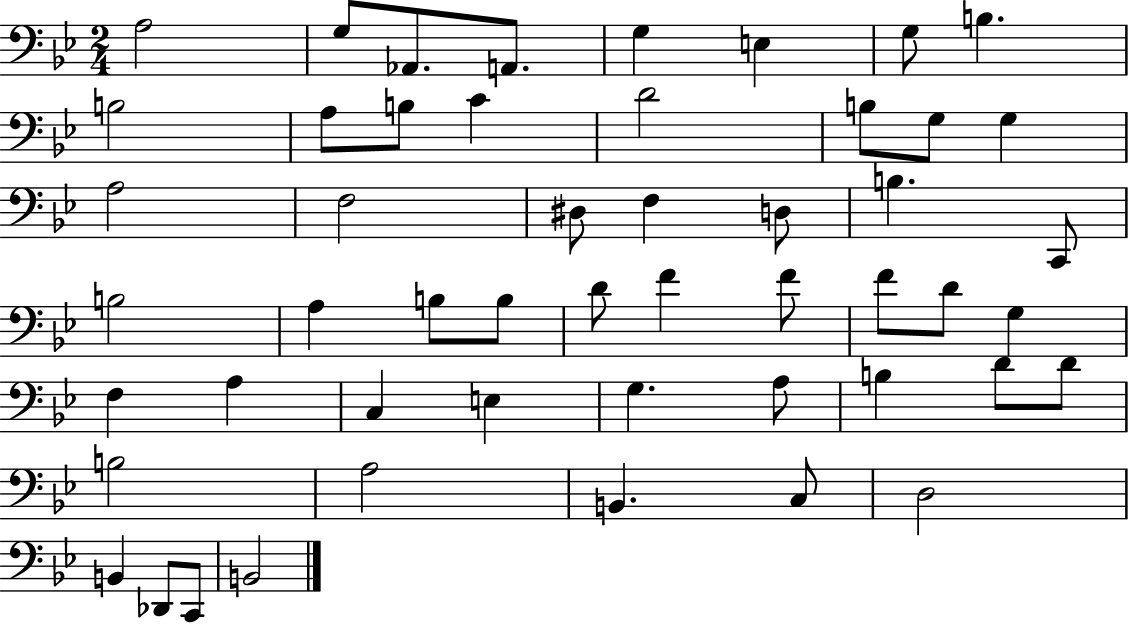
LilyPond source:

{
  \clef bass
  \numericTimeSignature
  \time 2/4
  \key bes \major
  a2 | g8 aes,8. a,8. | g4 e4 | g8 b4. | \break b2 | a8 b8 c'4 | d'2 | b8 g8 g4 | \break a2 | f2 | dis8 f4 d8 | b4. c,8 | \break b2 | a4 b8 b8 | d'8 f'4 f'8 | f'8 d'8 g4 | \break f4 a4 | c4 e4 | g4. a8 | b4 d'8 d'8 | \break b2 | a2 | b,4. c8 | d2 | \break b,4 des,8 c,8 | b,2 | \bar "|."
}